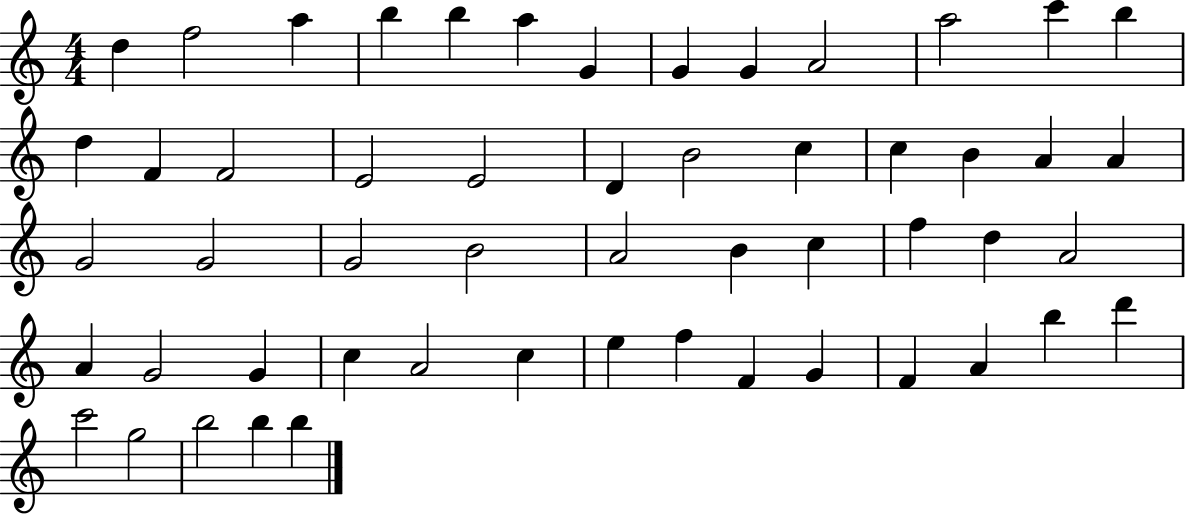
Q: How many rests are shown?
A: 0